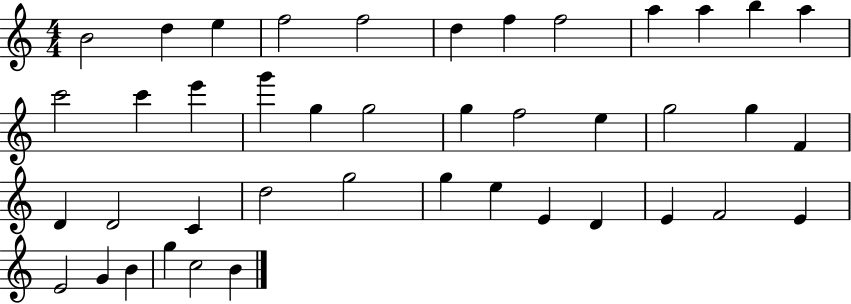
{
  \clef treble
  \numericTimeSignature
  \time 4/4
  \key c \major
  b'2 d''4 e''4 | f''2 f''2 | d''4 f''4 f''2 | a''4 a''4 b''4 a''4 | \break c'''2 c'''4 e'''4 | g'''4 g''4 g''2 | g''4 f''2 e''4 | g''2 g''4 f'4 | \break d'4 d'2 c'4 | d''2 g''2 | g''4 e''4 e'4 d'4 | e'4 f'2 e'4 | \break e'2 g'4 b'4 | g''4 c''2 b'4 | \bar "|."
}